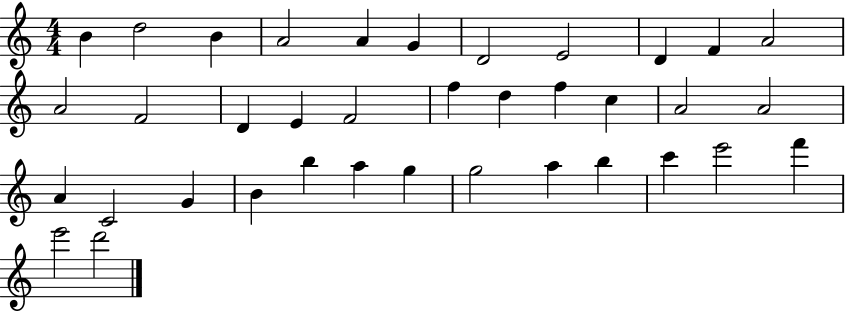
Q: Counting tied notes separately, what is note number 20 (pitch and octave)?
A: C5